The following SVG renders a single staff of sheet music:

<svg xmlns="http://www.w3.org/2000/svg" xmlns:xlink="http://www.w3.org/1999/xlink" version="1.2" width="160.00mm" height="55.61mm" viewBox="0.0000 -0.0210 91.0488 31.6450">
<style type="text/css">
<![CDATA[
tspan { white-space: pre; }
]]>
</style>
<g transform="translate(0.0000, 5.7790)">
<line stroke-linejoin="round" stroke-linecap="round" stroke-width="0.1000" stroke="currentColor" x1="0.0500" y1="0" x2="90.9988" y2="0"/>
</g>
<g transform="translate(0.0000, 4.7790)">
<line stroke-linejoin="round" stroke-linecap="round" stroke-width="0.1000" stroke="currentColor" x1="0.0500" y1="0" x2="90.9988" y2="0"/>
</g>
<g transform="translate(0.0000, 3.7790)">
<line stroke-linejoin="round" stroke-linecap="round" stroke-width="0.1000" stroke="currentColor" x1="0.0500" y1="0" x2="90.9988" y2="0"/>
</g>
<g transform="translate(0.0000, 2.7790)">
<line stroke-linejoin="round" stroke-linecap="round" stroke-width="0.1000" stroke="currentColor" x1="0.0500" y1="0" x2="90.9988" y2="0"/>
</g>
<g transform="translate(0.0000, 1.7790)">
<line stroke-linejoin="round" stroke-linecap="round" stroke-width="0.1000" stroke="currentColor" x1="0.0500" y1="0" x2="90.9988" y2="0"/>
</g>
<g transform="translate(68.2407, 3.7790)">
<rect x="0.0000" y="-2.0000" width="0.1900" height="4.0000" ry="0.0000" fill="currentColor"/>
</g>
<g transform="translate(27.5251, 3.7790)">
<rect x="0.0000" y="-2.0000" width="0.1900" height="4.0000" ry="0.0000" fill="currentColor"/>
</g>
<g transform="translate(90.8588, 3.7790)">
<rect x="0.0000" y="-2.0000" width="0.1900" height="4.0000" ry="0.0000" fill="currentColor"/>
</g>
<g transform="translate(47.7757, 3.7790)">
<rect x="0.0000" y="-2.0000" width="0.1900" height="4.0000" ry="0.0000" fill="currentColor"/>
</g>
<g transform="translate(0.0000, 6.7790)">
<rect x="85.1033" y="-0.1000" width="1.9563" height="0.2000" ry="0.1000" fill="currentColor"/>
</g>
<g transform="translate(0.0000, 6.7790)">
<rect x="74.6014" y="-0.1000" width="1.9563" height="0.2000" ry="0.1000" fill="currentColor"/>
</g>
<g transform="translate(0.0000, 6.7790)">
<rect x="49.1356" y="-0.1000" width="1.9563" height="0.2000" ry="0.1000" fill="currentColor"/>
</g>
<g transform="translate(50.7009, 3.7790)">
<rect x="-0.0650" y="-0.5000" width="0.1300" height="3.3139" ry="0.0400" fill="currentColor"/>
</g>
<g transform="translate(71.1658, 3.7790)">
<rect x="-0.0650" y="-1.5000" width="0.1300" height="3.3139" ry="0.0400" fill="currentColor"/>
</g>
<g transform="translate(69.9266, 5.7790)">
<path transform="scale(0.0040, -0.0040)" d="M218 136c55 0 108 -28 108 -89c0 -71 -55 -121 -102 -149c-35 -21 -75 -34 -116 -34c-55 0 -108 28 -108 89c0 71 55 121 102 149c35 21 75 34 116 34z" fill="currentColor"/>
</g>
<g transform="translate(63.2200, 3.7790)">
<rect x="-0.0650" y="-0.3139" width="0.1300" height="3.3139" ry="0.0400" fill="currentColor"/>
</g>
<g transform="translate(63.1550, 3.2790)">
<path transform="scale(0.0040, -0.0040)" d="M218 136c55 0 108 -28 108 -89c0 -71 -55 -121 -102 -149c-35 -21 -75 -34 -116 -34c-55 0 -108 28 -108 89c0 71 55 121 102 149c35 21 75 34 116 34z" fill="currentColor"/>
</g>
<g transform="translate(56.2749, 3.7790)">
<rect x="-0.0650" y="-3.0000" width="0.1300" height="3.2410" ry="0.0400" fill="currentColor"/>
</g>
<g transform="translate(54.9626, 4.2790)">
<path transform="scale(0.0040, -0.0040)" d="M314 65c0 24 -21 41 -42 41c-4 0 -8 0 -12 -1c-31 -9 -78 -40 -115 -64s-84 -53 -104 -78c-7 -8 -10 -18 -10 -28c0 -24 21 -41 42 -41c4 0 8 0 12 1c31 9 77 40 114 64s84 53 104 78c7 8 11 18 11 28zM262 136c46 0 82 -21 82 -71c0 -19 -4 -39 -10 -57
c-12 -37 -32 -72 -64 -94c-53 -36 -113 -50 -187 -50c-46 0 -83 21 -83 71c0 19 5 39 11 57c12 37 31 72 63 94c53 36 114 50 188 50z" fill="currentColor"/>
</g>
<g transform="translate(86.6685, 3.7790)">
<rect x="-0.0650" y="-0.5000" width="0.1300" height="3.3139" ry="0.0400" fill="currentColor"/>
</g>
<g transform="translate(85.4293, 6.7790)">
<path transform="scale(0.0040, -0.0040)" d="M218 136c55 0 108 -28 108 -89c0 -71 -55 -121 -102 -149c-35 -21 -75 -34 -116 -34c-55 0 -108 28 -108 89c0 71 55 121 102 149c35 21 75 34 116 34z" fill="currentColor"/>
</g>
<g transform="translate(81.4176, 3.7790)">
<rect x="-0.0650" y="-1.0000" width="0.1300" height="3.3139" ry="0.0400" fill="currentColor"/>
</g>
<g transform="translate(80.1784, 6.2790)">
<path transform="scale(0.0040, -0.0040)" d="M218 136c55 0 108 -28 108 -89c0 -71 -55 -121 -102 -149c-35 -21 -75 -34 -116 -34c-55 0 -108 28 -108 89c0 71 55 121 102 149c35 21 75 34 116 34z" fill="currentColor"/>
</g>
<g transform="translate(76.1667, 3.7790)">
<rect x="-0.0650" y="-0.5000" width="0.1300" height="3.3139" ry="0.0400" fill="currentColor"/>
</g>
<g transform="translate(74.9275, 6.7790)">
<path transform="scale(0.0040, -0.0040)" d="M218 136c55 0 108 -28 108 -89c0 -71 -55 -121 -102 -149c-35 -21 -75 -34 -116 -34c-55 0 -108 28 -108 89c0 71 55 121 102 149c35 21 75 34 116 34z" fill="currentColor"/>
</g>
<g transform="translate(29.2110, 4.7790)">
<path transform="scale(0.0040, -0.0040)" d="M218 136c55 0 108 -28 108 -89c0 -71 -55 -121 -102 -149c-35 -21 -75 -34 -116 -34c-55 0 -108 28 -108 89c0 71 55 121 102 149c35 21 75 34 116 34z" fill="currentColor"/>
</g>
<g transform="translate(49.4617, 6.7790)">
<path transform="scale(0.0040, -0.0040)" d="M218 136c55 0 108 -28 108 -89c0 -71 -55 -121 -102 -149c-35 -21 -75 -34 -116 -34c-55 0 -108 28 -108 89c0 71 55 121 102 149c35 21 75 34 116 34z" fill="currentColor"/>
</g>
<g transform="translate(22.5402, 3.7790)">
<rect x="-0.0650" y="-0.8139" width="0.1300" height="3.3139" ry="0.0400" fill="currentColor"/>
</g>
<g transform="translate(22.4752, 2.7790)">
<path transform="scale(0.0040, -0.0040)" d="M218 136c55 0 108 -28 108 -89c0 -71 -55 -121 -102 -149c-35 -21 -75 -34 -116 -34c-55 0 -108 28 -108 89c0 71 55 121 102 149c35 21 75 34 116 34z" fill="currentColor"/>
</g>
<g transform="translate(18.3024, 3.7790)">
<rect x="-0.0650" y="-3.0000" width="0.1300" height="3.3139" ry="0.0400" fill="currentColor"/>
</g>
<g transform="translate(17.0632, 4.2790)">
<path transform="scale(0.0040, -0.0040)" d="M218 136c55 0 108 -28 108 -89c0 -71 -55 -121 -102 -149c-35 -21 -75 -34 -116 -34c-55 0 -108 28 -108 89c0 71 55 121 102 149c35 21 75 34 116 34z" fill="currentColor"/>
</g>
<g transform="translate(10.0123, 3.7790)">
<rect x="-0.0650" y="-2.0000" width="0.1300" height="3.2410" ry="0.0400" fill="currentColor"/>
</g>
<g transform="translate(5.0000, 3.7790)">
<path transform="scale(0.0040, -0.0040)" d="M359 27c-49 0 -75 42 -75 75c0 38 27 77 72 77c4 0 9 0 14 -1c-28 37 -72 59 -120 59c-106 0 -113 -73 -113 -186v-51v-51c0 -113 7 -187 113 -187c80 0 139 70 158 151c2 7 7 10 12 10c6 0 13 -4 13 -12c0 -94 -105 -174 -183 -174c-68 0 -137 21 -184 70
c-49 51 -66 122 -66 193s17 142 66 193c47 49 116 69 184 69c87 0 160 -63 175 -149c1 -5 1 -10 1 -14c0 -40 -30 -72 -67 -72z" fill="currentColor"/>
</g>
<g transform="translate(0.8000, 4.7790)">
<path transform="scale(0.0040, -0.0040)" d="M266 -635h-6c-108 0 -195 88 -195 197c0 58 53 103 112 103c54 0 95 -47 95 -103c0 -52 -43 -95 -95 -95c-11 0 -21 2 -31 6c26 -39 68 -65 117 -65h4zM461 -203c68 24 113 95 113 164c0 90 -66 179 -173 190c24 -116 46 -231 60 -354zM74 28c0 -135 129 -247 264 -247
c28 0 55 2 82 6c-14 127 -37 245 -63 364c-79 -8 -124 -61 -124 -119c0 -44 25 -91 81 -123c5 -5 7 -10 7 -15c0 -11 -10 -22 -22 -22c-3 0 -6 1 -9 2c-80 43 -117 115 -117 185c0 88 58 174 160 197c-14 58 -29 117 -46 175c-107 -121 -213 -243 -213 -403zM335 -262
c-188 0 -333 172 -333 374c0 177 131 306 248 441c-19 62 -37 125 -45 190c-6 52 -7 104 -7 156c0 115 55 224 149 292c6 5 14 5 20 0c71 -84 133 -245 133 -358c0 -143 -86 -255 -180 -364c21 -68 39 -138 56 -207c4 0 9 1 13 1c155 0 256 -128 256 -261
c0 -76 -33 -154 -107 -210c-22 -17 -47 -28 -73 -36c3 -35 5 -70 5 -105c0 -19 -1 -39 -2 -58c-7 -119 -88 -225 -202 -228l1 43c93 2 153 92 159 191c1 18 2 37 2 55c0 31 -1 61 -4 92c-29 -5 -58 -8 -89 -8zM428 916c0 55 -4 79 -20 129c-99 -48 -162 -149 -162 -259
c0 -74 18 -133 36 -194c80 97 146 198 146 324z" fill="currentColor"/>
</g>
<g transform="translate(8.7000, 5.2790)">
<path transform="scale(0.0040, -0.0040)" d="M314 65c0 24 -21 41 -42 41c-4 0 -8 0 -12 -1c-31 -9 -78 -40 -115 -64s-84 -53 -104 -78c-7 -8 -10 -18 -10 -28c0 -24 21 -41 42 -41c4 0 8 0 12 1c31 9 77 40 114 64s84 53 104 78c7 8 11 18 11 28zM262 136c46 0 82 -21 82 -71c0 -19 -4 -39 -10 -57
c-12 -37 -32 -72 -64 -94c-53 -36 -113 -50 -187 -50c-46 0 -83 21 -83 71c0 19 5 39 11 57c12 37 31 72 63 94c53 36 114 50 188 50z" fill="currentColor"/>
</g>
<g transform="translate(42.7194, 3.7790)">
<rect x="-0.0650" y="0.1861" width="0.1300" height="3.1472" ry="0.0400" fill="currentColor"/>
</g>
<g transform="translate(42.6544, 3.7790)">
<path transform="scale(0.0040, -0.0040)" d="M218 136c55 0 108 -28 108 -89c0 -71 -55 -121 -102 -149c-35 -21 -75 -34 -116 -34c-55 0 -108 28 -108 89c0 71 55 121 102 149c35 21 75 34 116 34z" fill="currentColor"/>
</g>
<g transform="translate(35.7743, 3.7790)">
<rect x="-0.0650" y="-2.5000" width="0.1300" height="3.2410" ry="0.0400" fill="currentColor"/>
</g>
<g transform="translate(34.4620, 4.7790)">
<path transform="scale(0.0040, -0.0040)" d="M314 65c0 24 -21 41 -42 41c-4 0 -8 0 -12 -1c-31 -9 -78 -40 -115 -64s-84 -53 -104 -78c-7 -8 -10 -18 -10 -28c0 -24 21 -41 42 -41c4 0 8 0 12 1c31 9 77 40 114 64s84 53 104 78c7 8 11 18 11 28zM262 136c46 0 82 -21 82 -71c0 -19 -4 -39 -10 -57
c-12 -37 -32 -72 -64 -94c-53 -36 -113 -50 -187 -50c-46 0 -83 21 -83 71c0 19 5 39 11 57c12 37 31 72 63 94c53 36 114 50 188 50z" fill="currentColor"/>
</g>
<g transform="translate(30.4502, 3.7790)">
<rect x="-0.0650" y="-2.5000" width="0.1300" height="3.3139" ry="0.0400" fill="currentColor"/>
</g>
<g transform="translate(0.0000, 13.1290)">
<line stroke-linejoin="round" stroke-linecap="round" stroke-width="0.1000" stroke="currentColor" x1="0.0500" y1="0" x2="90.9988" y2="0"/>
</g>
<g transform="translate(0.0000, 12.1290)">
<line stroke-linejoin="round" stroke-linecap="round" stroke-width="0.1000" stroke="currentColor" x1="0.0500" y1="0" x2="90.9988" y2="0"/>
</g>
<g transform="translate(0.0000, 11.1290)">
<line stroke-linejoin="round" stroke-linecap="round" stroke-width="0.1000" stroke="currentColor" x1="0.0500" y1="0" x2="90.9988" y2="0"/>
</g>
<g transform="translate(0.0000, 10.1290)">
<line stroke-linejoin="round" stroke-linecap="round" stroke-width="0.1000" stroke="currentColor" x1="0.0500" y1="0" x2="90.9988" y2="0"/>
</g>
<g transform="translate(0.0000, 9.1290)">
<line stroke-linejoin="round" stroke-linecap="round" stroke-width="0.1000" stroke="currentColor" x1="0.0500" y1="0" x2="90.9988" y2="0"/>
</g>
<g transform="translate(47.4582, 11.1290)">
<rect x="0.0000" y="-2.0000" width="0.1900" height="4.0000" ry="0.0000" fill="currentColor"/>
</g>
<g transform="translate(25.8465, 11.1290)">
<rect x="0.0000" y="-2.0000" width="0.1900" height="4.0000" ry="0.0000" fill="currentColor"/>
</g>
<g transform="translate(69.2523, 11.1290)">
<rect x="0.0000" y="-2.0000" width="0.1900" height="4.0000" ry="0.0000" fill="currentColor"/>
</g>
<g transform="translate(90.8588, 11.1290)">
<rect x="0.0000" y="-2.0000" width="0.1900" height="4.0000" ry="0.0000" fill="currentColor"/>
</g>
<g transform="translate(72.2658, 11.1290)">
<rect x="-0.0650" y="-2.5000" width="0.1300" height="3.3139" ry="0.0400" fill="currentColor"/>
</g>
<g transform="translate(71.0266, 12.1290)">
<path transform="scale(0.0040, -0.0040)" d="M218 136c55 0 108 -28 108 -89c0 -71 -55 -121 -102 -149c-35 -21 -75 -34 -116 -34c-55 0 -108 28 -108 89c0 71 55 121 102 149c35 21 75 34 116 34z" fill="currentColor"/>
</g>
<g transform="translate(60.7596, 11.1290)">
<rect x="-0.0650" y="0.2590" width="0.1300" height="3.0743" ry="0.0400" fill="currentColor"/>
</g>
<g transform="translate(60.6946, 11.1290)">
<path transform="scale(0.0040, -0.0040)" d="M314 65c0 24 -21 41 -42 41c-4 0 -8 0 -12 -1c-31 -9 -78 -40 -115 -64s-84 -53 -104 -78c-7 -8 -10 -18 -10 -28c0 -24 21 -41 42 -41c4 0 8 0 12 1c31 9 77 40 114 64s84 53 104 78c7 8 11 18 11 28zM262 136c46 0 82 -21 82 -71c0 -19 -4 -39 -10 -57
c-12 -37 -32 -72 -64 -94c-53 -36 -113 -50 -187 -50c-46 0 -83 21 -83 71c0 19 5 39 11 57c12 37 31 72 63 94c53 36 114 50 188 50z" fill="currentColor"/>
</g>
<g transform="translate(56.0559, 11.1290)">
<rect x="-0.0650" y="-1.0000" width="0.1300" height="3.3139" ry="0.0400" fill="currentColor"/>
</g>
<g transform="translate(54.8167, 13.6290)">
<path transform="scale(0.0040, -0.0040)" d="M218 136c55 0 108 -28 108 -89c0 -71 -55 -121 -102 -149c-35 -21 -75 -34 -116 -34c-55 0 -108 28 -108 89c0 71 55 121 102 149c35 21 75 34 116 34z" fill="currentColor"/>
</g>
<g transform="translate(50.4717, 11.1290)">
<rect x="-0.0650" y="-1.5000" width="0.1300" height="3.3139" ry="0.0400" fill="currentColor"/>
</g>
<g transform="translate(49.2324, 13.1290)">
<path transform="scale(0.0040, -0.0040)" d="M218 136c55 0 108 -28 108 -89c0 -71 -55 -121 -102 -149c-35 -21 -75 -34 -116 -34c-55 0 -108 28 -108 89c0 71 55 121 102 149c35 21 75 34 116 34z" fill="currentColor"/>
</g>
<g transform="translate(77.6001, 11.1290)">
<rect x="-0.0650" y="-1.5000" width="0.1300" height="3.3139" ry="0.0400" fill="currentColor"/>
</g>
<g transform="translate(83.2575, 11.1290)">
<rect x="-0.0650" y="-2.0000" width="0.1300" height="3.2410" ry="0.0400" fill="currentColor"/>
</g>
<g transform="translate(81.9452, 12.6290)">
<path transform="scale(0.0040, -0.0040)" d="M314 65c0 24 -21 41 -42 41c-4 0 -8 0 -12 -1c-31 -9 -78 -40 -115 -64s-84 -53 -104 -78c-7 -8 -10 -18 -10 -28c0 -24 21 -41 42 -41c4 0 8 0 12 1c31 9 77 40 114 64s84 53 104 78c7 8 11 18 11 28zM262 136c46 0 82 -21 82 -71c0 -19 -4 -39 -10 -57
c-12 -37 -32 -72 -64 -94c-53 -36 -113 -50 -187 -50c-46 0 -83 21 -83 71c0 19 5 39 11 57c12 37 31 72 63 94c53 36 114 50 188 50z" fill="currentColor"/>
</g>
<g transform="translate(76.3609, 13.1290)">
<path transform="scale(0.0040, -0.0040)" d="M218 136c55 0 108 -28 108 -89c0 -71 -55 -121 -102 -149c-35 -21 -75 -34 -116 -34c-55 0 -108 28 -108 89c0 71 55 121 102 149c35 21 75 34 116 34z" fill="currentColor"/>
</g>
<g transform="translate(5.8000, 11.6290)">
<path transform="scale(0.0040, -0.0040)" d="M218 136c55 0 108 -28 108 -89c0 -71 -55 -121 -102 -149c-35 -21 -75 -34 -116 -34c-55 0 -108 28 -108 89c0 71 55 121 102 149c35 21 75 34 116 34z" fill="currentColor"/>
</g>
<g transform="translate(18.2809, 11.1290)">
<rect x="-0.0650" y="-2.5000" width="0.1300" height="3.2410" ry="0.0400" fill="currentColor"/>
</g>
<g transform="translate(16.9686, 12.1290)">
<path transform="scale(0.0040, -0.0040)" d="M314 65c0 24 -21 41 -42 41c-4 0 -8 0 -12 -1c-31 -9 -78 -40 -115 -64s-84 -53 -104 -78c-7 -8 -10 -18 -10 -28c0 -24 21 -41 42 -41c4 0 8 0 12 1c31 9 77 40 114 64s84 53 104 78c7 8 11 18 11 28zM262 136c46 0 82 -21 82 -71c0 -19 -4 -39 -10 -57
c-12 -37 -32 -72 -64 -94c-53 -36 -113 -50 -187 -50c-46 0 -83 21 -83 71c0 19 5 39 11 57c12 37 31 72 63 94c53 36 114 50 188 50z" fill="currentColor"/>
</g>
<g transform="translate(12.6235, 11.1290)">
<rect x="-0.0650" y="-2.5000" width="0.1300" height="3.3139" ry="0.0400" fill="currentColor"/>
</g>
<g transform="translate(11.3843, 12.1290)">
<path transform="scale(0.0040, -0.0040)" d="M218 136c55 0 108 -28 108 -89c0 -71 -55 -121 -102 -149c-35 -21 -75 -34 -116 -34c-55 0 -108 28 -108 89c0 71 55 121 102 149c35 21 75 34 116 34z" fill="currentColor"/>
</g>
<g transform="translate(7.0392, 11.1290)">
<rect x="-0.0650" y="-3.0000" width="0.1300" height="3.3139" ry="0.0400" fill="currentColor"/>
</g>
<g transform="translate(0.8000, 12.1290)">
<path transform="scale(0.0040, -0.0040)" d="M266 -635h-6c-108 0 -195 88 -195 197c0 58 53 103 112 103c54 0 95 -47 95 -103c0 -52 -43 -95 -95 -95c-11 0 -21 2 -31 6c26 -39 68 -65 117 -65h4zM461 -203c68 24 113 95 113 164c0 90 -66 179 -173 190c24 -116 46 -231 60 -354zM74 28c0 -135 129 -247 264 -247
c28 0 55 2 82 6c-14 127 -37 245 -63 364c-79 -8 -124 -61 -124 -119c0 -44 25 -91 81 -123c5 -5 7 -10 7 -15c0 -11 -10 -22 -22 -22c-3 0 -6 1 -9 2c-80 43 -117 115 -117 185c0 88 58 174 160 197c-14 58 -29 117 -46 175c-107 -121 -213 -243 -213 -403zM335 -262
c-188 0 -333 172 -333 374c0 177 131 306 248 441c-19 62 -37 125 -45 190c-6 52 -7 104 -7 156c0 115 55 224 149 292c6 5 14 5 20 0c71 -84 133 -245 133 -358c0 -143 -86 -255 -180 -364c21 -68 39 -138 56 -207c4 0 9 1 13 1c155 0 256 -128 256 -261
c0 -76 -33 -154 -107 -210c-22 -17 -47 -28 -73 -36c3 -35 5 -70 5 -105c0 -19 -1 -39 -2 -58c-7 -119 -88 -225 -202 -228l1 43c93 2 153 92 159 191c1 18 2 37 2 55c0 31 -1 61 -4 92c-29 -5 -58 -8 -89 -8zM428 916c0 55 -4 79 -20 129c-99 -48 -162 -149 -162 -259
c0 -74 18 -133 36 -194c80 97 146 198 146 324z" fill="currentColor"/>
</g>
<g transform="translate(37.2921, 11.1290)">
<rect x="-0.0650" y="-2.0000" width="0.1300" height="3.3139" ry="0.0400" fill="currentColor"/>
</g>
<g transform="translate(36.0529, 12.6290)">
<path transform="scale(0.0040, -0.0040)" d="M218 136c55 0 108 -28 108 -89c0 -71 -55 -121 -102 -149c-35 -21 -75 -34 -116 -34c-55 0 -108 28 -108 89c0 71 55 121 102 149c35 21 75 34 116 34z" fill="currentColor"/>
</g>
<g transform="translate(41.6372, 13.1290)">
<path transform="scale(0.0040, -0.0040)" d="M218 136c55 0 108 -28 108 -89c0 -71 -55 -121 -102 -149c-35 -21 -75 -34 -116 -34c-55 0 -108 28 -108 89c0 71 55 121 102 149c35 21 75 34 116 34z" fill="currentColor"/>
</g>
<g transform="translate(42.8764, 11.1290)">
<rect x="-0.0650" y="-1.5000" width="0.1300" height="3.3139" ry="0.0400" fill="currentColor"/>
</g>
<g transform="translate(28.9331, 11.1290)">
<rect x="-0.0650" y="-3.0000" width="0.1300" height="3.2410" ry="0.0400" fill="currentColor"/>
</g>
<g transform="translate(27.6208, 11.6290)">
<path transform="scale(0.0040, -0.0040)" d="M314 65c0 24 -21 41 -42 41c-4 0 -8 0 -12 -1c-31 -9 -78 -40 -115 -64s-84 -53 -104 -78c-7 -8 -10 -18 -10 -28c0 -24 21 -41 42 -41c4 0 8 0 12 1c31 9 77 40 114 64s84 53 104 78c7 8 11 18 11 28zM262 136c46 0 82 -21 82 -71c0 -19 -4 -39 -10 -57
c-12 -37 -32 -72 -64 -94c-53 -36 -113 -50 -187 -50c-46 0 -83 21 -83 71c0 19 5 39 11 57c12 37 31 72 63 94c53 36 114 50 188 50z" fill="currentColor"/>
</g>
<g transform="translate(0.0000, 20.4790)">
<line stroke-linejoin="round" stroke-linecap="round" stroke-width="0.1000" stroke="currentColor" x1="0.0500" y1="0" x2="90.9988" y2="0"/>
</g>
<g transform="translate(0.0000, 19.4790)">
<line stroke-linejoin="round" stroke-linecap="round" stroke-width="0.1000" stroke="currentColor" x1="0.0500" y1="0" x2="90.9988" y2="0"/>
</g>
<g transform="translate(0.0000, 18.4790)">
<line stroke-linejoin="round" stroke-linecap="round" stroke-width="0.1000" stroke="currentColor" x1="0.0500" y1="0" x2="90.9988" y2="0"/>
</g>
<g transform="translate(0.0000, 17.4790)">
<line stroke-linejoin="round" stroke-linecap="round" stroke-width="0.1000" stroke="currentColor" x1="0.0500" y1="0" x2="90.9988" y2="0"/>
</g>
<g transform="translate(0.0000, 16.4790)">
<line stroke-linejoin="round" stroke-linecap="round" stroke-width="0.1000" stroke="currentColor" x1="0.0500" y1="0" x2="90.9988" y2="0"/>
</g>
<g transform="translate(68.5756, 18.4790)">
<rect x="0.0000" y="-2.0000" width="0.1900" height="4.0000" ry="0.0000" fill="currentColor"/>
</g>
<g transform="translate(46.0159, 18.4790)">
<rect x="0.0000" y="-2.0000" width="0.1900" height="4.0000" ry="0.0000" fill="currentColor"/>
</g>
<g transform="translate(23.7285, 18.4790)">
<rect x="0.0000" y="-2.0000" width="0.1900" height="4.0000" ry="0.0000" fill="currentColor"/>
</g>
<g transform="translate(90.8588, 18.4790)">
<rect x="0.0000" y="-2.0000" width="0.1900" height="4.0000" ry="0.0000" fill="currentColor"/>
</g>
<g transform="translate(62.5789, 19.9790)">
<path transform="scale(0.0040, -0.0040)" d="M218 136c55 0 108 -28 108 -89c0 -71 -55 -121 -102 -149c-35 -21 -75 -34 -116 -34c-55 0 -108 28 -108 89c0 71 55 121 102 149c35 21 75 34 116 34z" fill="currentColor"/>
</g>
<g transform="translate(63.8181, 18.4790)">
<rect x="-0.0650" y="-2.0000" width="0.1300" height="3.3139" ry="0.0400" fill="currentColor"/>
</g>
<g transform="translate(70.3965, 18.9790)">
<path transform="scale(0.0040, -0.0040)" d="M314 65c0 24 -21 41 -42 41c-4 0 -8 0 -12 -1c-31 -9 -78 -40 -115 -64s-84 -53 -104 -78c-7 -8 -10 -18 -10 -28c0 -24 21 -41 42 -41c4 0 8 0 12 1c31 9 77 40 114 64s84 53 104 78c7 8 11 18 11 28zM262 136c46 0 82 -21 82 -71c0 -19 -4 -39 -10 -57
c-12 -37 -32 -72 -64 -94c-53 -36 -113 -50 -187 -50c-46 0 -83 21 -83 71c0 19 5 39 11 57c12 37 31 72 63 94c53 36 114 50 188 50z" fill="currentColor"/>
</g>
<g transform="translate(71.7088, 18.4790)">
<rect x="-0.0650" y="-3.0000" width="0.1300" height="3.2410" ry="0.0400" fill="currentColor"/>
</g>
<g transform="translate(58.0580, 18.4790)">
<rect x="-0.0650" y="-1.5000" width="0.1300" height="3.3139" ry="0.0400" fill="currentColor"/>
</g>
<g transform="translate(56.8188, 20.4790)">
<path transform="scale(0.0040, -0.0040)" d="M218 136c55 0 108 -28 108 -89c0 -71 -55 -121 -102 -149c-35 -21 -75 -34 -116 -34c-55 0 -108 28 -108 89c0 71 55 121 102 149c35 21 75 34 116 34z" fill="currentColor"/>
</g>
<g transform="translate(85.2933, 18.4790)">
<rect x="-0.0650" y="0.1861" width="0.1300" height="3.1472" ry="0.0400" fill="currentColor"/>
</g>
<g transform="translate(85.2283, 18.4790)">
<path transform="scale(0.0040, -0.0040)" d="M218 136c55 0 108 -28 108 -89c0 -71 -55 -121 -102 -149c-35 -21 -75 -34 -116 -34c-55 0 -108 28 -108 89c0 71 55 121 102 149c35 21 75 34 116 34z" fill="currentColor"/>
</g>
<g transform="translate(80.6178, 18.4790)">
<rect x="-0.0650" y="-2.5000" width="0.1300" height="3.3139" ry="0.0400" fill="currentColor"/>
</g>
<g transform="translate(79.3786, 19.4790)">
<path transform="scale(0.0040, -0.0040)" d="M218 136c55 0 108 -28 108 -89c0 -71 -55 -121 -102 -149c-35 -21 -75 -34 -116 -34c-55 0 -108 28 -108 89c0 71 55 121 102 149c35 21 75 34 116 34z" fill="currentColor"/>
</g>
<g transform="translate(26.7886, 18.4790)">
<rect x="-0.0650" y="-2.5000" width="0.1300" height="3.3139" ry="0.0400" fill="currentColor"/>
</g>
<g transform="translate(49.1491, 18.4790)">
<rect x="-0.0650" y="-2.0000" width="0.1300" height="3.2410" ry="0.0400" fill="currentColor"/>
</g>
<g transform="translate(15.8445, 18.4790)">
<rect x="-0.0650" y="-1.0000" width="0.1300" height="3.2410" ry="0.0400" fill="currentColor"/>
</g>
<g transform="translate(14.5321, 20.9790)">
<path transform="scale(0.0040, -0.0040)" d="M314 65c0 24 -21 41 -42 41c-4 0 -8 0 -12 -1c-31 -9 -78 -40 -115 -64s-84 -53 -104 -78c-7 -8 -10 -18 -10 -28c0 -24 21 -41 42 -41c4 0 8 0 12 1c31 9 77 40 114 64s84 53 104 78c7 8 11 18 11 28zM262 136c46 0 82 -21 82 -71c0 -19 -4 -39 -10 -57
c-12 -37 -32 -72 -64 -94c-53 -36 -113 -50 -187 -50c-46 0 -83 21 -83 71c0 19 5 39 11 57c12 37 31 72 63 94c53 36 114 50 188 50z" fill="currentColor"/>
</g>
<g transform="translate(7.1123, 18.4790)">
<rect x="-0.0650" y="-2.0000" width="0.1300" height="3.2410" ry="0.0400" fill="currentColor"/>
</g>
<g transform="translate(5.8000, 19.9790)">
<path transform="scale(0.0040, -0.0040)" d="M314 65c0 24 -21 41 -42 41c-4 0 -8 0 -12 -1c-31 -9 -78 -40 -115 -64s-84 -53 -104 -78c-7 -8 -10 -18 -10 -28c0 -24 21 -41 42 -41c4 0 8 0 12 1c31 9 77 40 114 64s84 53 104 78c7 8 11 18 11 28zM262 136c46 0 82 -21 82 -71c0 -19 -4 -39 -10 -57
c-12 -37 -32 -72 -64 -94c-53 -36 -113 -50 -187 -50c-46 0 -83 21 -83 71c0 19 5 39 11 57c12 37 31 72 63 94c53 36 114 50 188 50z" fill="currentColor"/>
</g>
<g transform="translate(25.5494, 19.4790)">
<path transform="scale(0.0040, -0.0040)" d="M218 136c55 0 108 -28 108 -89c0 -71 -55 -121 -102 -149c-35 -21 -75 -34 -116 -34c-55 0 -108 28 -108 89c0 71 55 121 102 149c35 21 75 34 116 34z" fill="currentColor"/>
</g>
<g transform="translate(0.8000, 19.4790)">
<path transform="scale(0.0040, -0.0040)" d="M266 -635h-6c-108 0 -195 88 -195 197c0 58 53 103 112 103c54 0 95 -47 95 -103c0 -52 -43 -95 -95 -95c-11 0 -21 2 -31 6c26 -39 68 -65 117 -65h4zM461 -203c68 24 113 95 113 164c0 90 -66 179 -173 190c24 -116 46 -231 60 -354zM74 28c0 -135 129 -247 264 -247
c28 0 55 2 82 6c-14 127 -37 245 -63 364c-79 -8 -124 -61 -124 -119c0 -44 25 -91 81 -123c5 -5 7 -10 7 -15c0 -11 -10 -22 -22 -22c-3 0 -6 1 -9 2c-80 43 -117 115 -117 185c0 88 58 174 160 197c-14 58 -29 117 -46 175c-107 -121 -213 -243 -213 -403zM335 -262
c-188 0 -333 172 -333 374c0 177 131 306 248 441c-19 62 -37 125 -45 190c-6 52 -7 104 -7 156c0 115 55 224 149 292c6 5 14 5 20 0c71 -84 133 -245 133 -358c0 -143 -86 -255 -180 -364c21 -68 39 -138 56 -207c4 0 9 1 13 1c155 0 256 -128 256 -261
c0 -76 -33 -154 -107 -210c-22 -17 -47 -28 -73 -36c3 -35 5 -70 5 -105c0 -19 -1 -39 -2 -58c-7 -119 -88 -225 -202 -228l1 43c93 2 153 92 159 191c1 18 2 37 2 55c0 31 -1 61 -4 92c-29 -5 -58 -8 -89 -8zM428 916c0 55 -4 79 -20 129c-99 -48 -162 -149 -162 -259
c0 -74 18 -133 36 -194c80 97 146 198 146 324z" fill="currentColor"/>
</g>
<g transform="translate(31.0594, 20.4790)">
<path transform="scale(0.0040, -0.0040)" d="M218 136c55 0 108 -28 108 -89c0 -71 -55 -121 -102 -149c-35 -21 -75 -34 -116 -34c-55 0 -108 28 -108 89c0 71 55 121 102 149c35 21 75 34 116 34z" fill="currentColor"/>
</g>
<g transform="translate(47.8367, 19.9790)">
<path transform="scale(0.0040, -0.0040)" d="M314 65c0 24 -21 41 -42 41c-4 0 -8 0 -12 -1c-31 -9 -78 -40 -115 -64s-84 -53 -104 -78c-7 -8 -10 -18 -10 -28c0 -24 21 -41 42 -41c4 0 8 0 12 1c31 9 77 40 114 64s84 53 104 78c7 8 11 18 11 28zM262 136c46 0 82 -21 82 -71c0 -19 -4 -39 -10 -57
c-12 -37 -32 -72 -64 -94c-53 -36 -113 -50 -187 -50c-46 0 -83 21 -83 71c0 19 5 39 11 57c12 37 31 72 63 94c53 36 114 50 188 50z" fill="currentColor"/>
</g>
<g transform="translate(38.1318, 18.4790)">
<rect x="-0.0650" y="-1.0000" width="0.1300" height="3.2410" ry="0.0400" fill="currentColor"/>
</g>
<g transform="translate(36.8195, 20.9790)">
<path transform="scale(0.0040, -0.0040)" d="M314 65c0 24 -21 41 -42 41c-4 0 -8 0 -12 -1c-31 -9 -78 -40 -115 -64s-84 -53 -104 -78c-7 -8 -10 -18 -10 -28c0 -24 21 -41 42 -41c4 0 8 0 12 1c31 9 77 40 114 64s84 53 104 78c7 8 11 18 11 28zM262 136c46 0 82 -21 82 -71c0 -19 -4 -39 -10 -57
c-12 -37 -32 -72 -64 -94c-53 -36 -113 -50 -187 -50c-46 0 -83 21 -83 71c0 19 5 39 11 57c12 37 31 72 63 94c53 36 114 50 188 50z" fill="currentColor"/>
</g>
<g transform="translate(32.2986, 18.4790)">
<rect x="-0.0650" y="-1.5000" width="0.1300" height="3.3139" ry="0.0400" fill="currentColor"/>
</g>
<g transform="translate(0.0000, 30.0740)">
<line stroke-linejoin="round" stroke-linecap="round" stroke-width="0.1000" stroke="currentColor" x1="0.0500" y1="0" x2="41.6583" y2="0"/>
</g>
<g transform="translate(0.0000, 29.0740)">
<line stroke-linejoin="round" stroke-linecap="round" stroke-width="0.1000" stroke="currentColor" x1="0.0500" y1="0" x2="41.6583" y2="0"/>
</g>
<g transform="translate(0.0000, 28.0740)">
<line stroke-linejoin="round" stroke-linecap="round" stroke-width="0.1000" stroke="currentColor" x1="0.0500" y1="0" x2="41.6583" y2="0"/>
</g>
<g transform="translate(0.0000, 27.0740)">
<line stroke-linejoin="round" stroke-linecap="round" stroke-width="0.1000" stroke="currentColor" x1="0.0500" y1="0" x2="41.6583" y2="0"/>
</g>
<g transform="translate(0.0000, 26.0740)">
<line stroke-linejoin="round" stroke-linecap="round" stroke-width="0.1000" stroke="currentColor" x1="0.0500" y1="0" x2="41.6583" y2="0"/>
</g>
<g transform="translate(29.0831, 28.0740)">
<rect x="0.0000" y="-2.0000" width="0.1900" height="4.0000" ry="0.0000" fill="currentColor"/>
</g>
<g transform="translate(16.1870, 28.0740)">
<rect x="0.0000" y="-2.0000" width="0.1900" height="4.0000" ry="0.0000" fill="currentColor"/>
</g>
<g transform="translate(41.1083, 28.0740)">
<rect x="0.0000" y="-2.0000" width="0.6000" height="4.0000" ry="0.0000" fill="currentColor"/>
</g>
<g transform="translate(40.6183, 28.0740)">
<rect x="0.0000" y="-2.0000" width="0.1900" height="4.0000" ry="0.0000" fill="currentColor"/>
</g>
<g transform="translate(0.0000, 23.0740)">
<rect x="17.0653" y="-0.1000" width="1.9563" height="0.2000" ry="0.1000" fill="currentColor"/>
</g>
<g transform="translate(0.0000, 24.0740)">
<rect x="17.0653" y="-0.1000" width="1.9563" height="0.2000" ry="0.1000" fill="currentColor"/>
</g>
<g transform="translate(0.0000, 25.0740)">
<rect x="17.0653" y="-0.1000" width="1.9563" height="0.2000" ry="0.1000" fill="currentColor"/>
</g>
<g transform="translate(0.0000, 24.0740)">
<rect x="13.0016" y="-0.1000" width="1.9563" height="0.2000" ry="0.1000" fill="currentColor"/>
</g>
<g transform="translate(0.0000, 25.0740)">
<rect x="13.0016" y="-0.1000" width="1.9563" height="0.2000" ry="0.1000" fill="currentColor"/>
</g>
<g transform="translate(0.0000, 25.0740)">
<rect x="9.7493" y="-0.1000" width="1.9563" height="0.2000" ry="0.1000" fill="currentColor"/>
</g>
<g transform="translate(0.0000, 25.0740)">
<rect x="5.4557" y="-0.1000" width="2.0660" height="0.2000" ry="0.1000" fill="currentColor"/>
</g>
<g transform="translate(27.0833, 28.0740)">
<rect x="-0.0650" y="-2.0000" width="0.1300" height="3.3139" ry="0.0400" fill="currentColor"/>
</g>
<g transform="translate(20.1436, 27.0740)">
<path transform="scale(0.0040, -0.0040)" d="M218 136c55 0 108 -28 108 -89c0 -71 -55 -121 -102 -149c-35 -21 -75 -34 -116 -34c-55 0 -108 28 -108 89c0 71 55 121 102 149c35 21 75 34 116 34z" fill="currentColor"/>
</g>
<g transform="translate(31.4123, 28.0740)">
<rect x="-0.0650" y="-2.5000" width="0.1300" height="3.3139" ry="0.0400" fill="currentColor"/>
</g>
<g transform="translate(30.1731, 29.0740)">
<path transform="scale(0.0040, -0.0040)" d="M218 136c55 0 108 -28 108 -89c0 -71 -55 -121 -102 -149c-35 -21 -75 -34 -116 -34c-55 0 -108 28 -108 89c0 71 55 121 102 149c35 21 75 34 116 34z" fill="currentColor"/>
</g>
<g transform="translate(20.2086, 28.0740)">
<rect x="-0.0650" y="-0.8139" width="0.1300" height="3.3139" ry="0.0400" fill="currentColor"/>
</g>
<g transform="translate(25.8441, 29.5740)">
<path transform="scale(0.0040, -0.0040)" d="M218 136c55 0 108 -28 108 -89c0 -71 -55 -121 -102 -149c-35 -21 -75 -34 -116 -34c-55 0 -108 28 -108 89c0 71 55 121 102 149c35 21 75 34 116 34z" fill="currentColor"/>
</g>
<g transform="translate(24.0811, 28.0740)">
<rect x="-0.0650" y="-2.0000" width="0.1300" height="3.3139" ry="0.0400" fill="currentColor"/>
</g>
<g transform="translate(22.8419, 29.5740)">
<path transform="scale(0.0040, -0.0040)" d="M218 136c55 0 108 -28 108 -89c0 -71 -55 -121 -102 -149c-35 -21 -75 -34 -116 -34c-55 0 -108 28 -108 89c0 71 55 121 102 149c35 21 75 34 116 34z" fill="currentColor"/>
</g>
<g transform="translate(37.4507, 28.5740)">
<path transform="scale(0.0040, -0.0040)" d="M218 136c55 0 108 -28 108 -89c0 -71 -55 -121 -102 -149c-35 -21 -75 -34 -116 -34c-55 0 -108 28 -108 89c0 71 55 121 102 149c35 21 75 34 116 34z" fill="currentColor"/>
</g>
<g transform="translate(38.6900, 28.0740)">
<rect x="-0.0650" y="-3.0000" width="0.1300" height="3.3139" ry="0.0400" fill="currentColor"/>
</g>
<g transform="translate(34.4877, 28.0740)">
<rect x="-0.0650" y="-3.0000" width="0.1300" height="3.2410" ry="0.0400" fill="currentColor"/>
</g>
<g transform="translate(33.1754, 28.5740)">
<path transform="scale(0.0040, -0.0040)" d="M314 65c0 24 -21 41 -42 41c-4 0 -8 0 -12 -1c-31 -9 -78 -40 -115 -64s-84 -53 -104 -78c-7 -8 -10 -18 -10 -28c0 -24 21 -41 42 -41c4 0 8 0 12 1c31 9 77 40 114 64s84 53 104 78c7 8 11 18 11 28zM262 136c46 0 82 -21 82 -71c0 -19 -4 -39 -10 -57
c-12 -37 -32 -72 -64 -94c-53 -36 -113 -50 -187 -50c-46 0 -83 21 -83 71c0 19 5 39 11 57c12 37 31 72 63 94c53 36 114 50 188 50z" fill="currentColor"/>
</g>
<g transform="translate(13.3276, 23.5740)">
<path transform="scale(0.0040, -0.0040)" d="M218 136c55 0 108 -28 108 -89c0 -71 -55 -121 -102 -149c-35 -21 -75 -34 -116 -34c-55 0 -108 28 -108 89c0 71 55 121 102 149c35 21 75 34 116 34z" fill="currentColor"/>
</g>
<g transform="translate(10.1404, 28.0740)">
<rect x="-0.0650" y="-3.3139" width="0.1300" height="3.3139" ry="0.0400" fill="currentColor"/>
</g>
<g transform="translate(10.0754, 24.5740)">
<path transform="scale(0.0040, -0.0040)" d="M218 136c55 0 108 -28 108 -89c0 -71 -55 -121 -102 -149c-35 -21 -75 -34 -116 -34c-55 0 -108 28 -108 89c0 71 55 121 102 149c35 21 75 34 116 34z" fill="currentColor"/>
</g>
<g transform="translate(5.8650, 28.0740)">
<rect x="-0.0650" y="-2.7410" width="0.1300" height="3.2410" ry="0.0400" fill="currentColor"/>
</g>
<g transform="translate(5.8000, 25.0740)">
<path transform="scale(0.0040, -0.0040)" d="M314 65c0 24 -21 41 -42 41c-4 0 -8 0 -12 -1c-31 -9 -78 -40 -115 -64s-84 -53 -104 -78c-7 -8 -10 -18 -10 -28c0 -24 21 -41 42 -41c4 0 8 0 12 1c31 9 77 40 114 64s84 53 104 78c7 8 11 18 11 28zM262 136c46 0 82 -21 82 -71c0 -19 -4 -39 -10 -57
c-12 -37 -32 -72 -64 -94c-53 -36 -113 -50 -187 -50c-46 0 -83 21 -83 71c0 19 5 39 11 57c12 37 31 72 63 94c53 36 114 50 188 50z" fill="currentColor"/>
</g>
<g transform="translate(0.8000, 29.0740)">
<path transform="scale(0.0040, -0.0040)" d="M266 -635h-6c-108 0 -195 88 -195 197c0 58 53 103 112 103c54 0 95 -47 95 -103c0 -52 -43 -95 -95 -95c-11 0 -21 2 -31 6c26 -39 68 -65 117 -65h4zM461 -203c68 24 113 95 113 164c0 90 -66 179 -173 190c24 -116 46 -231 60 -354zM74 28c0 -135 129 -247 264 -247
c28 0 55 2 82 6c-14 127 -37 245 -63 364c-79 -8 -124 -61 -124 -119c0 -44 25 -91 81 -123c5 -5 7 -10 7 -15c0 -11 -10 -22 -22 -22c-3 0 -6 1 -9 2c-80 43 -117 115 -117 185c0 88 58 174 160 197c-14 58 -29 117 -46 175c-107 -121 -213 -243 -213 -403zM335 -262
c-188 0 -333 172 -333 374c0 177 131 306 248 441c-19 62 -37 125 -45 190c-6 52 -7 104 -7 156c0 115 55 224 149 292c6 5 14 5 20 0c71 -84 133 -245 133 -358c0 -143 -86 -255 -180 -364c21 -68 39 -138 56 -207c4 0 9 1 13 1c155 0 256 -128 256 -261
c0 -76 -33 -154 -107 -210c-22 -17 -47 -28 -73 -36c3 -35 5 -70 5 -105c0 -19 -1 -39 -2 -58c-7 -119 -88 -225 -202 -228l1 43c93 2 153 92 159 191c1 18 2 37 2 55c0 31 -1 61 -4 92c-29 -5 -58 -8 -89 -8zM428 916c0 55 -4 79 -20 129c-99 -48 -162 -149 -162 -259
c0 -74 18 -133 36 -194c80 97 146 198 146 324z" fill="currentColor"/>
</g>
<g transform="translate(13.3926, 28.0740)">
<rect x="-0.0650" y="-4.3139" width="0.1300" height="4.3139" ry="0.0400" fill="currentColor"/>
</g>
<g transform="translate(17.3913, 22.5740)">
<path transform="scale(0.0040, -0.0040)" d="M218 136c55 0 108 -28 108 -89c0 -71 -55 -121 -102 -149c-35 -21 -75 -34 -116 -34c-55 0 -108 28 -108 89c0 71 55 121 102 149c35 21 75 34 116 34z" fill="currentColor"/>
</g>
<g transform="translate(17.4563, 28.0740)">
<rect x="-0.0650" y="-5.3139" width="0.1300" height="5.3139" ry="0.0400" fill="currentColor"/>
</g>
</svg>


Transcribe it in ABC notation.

X:1
T:
M:C
L:1/8
K:C
F4 A2 d2 | G2 G4 B2 | C2 A4 c2 | E2 C2 D2 C2 |
A2 G2 G4 | A4 F2 E2 | E2 D2 B4 | G2 E2 F4 |
F4 D4 | G2 E2 D4 | F4 E2 F2 | A4 G2 B2 |
a4 b2 d'2 | f'2 d2 F2 F2 | G2 A4 A2 |]